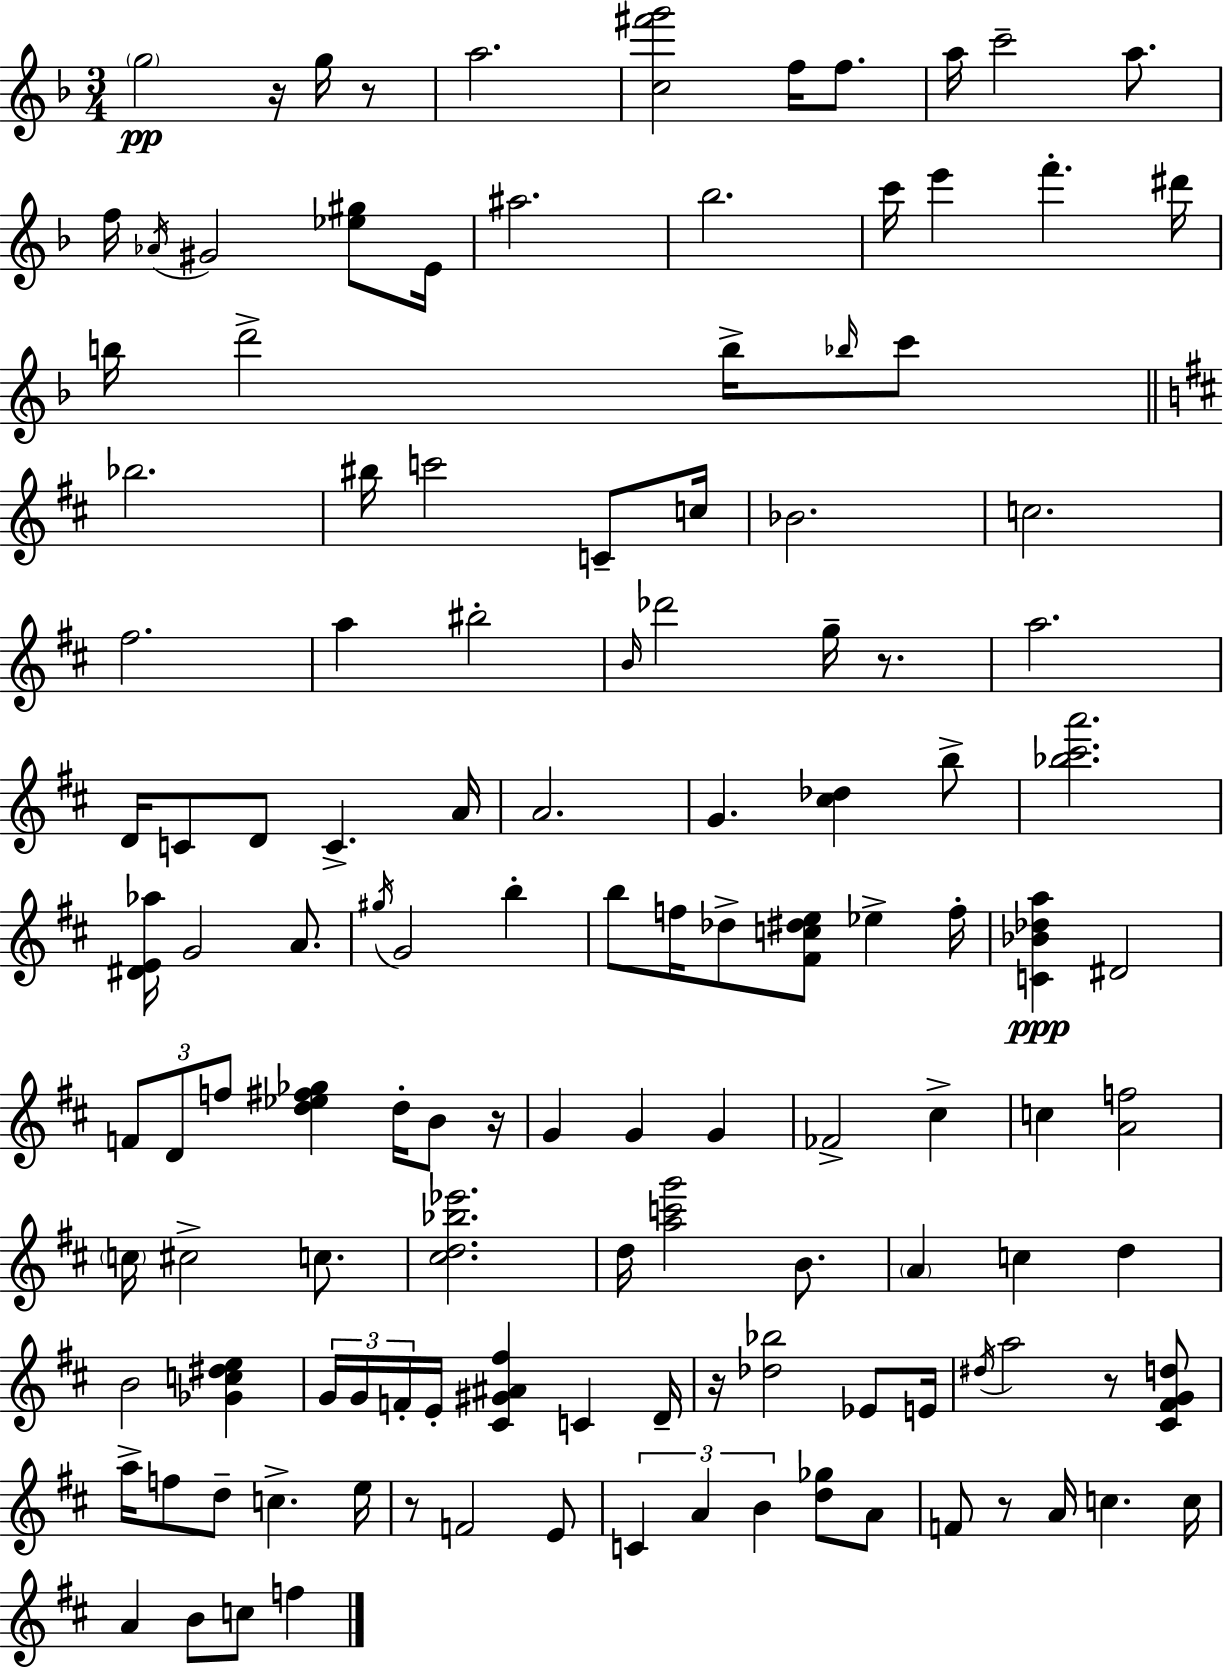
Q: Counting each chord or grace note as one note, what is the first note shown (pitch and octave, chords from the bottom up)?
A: G5